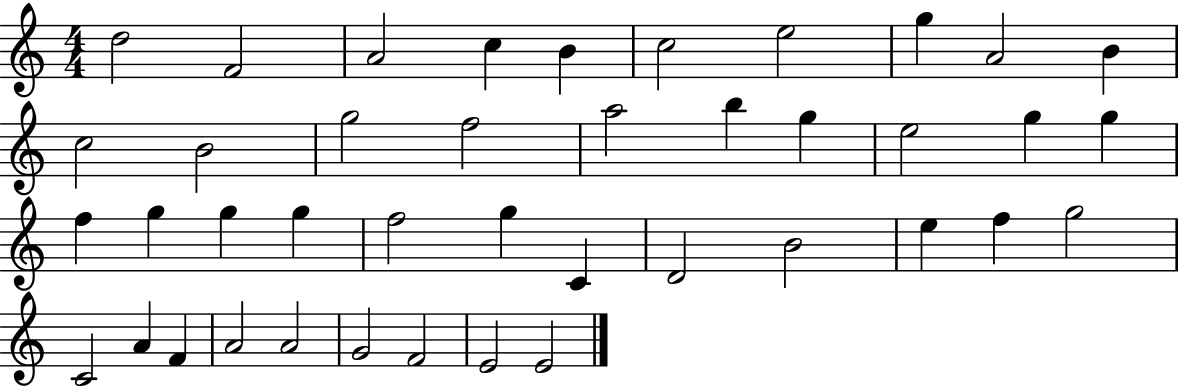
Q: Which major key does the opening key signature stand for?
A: C major